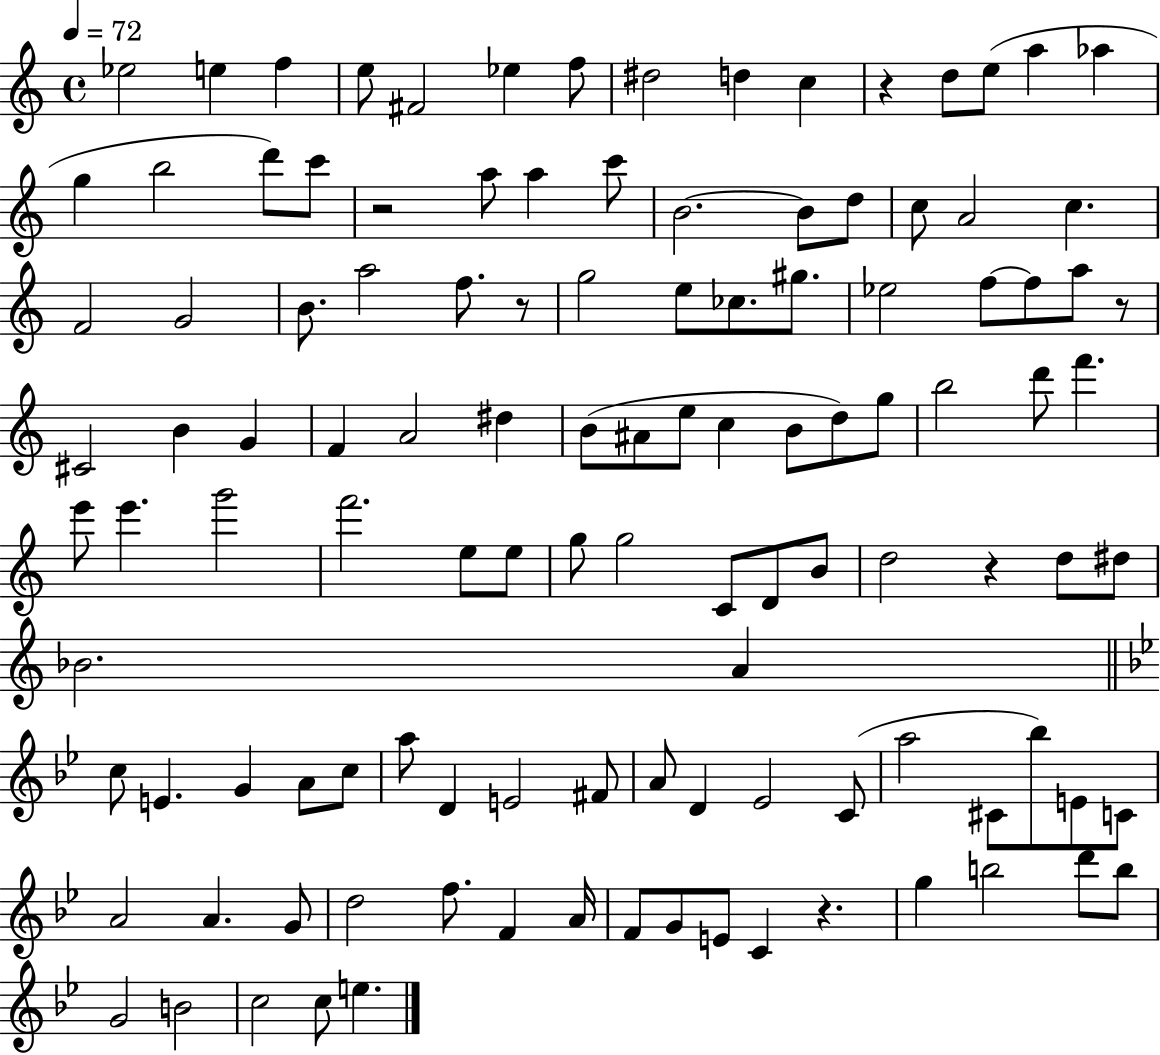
Eb5/h E5/q F5/q E5/e F#4/h Eb5/q F5/e D#5/h D5/q C5/q R/q D5/e E5/e A5/q Ab5/q G5/q B5/h D6/e C6/e R/h A5/e A5/q C6/e B4/h. B4/e D5/e C5/e A4/h C5/q. F4/h G4/h B4/e. A5/h F5/e. R/e G5/h E5/e Cb5/e. G#5/e. Eb5/h F5/e F5/e A5/e R/e C#4/h B4/q G4/q F4/q A4/h D#5/q B4/e A#4/e E5/e C5/q B4/e D5/e G5/e B5/h D6/e F6/q. E6/e E6/q. G6/h F6/h. E5/e E5/e G5/e G5/h C4/e D4/e B4/e D5/h R/q D5/e D#5/e Bb4/h. A4/q C5/e E4/q. G4/q A4/e C5/e A5/e D4/q E4/h F#4/e A4/e D4/q Eb4/h C4/e A5/h C#4/e Bb5/e E4/e C4/e A4/h A4/q. G4/e D5/h F5/e. F4/q A4/s F4/e G4/e E4/e C4/q R/q. G5/q B5/h D6/e B5/e G4/h B4/h C5/h C5/e E5/q.